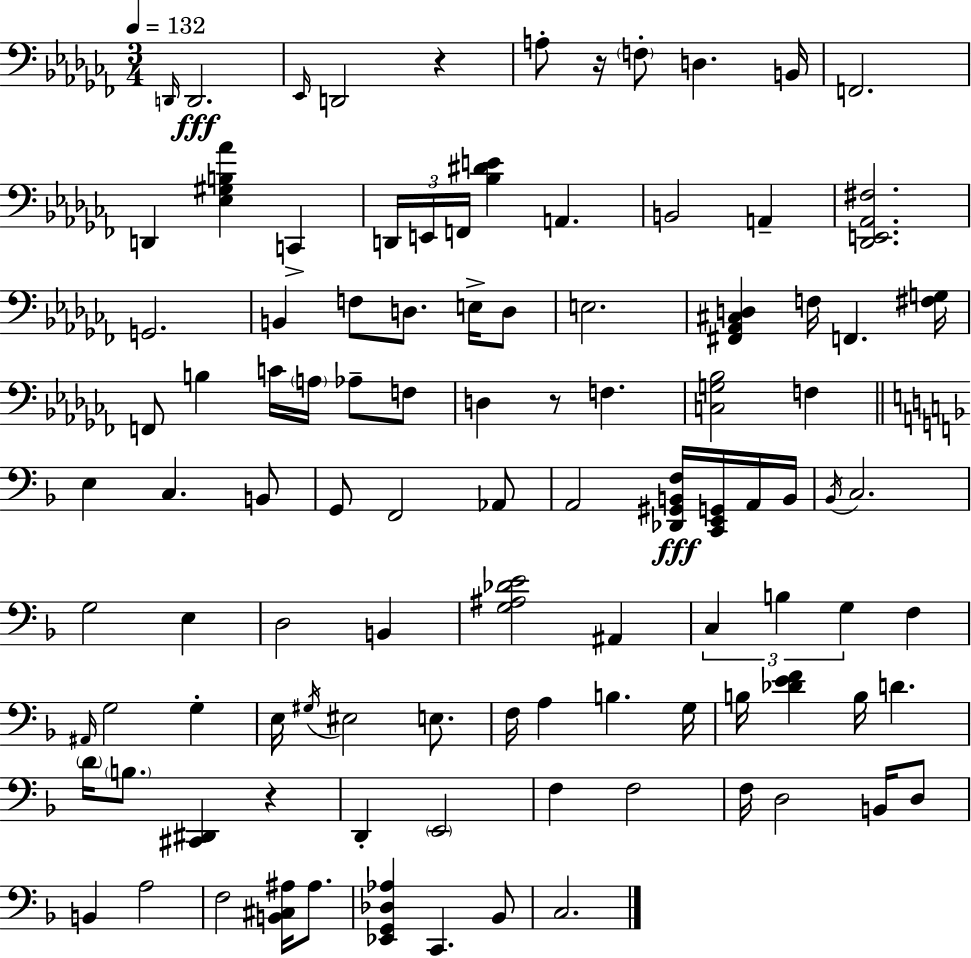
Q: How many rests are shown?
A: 4